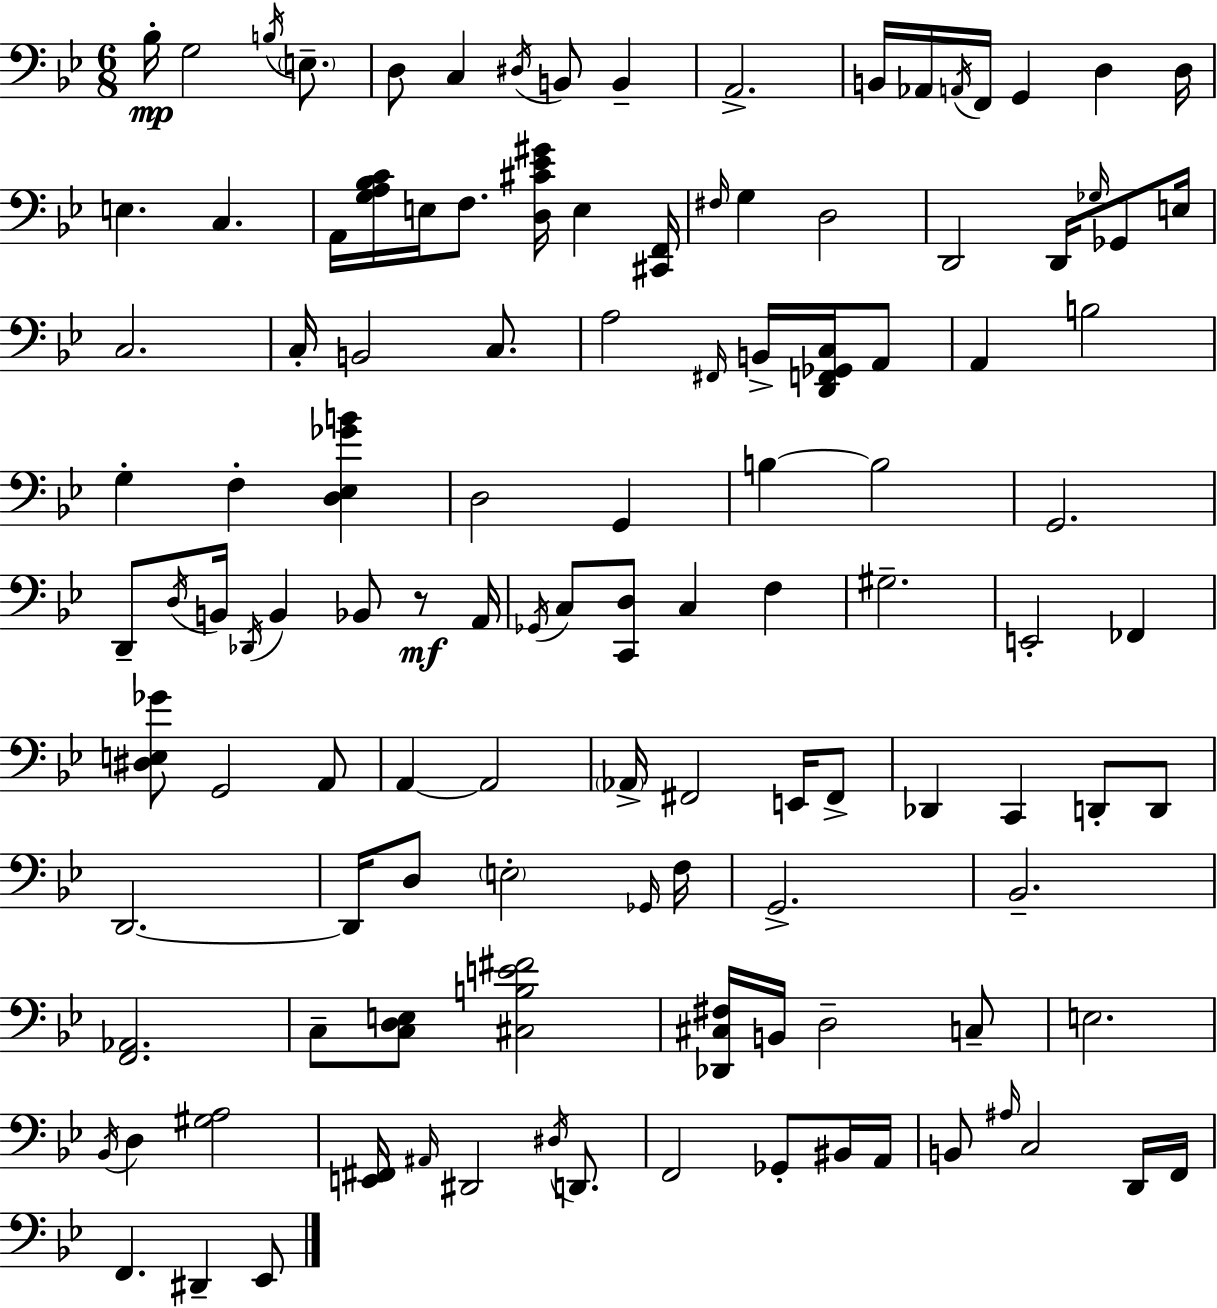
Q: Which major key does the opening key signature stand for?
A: Bb major